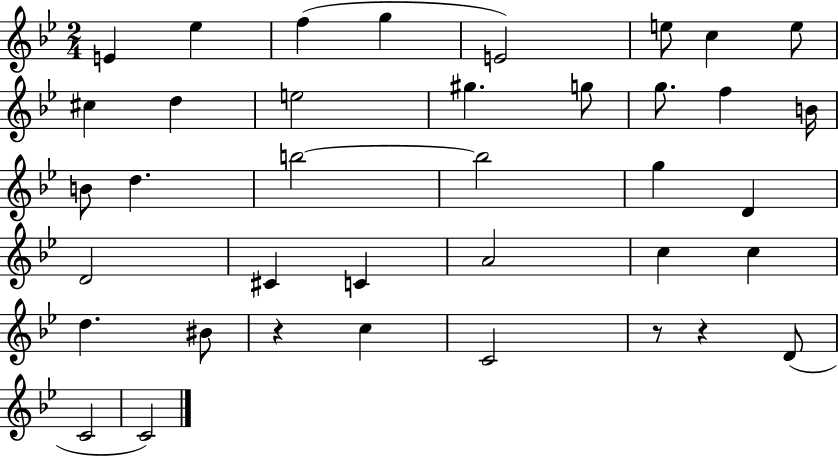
X:1
T:
M:2/4
L:1/8
K:Bb
=E2 _e2 | (f2 g2 | =E4) | =e c2 =e |
^c2 d2 | =e4 | ^g3 =g | g3/2 f2 =B/2 |
=B d3 | =b4- | =b4 | g2 D2 |
D4 | ^C2 =C2 | A4 | c2 c2 |
d3 ^B | z2 c2 | C4 | z z2 (D |
C4 | C4) |]